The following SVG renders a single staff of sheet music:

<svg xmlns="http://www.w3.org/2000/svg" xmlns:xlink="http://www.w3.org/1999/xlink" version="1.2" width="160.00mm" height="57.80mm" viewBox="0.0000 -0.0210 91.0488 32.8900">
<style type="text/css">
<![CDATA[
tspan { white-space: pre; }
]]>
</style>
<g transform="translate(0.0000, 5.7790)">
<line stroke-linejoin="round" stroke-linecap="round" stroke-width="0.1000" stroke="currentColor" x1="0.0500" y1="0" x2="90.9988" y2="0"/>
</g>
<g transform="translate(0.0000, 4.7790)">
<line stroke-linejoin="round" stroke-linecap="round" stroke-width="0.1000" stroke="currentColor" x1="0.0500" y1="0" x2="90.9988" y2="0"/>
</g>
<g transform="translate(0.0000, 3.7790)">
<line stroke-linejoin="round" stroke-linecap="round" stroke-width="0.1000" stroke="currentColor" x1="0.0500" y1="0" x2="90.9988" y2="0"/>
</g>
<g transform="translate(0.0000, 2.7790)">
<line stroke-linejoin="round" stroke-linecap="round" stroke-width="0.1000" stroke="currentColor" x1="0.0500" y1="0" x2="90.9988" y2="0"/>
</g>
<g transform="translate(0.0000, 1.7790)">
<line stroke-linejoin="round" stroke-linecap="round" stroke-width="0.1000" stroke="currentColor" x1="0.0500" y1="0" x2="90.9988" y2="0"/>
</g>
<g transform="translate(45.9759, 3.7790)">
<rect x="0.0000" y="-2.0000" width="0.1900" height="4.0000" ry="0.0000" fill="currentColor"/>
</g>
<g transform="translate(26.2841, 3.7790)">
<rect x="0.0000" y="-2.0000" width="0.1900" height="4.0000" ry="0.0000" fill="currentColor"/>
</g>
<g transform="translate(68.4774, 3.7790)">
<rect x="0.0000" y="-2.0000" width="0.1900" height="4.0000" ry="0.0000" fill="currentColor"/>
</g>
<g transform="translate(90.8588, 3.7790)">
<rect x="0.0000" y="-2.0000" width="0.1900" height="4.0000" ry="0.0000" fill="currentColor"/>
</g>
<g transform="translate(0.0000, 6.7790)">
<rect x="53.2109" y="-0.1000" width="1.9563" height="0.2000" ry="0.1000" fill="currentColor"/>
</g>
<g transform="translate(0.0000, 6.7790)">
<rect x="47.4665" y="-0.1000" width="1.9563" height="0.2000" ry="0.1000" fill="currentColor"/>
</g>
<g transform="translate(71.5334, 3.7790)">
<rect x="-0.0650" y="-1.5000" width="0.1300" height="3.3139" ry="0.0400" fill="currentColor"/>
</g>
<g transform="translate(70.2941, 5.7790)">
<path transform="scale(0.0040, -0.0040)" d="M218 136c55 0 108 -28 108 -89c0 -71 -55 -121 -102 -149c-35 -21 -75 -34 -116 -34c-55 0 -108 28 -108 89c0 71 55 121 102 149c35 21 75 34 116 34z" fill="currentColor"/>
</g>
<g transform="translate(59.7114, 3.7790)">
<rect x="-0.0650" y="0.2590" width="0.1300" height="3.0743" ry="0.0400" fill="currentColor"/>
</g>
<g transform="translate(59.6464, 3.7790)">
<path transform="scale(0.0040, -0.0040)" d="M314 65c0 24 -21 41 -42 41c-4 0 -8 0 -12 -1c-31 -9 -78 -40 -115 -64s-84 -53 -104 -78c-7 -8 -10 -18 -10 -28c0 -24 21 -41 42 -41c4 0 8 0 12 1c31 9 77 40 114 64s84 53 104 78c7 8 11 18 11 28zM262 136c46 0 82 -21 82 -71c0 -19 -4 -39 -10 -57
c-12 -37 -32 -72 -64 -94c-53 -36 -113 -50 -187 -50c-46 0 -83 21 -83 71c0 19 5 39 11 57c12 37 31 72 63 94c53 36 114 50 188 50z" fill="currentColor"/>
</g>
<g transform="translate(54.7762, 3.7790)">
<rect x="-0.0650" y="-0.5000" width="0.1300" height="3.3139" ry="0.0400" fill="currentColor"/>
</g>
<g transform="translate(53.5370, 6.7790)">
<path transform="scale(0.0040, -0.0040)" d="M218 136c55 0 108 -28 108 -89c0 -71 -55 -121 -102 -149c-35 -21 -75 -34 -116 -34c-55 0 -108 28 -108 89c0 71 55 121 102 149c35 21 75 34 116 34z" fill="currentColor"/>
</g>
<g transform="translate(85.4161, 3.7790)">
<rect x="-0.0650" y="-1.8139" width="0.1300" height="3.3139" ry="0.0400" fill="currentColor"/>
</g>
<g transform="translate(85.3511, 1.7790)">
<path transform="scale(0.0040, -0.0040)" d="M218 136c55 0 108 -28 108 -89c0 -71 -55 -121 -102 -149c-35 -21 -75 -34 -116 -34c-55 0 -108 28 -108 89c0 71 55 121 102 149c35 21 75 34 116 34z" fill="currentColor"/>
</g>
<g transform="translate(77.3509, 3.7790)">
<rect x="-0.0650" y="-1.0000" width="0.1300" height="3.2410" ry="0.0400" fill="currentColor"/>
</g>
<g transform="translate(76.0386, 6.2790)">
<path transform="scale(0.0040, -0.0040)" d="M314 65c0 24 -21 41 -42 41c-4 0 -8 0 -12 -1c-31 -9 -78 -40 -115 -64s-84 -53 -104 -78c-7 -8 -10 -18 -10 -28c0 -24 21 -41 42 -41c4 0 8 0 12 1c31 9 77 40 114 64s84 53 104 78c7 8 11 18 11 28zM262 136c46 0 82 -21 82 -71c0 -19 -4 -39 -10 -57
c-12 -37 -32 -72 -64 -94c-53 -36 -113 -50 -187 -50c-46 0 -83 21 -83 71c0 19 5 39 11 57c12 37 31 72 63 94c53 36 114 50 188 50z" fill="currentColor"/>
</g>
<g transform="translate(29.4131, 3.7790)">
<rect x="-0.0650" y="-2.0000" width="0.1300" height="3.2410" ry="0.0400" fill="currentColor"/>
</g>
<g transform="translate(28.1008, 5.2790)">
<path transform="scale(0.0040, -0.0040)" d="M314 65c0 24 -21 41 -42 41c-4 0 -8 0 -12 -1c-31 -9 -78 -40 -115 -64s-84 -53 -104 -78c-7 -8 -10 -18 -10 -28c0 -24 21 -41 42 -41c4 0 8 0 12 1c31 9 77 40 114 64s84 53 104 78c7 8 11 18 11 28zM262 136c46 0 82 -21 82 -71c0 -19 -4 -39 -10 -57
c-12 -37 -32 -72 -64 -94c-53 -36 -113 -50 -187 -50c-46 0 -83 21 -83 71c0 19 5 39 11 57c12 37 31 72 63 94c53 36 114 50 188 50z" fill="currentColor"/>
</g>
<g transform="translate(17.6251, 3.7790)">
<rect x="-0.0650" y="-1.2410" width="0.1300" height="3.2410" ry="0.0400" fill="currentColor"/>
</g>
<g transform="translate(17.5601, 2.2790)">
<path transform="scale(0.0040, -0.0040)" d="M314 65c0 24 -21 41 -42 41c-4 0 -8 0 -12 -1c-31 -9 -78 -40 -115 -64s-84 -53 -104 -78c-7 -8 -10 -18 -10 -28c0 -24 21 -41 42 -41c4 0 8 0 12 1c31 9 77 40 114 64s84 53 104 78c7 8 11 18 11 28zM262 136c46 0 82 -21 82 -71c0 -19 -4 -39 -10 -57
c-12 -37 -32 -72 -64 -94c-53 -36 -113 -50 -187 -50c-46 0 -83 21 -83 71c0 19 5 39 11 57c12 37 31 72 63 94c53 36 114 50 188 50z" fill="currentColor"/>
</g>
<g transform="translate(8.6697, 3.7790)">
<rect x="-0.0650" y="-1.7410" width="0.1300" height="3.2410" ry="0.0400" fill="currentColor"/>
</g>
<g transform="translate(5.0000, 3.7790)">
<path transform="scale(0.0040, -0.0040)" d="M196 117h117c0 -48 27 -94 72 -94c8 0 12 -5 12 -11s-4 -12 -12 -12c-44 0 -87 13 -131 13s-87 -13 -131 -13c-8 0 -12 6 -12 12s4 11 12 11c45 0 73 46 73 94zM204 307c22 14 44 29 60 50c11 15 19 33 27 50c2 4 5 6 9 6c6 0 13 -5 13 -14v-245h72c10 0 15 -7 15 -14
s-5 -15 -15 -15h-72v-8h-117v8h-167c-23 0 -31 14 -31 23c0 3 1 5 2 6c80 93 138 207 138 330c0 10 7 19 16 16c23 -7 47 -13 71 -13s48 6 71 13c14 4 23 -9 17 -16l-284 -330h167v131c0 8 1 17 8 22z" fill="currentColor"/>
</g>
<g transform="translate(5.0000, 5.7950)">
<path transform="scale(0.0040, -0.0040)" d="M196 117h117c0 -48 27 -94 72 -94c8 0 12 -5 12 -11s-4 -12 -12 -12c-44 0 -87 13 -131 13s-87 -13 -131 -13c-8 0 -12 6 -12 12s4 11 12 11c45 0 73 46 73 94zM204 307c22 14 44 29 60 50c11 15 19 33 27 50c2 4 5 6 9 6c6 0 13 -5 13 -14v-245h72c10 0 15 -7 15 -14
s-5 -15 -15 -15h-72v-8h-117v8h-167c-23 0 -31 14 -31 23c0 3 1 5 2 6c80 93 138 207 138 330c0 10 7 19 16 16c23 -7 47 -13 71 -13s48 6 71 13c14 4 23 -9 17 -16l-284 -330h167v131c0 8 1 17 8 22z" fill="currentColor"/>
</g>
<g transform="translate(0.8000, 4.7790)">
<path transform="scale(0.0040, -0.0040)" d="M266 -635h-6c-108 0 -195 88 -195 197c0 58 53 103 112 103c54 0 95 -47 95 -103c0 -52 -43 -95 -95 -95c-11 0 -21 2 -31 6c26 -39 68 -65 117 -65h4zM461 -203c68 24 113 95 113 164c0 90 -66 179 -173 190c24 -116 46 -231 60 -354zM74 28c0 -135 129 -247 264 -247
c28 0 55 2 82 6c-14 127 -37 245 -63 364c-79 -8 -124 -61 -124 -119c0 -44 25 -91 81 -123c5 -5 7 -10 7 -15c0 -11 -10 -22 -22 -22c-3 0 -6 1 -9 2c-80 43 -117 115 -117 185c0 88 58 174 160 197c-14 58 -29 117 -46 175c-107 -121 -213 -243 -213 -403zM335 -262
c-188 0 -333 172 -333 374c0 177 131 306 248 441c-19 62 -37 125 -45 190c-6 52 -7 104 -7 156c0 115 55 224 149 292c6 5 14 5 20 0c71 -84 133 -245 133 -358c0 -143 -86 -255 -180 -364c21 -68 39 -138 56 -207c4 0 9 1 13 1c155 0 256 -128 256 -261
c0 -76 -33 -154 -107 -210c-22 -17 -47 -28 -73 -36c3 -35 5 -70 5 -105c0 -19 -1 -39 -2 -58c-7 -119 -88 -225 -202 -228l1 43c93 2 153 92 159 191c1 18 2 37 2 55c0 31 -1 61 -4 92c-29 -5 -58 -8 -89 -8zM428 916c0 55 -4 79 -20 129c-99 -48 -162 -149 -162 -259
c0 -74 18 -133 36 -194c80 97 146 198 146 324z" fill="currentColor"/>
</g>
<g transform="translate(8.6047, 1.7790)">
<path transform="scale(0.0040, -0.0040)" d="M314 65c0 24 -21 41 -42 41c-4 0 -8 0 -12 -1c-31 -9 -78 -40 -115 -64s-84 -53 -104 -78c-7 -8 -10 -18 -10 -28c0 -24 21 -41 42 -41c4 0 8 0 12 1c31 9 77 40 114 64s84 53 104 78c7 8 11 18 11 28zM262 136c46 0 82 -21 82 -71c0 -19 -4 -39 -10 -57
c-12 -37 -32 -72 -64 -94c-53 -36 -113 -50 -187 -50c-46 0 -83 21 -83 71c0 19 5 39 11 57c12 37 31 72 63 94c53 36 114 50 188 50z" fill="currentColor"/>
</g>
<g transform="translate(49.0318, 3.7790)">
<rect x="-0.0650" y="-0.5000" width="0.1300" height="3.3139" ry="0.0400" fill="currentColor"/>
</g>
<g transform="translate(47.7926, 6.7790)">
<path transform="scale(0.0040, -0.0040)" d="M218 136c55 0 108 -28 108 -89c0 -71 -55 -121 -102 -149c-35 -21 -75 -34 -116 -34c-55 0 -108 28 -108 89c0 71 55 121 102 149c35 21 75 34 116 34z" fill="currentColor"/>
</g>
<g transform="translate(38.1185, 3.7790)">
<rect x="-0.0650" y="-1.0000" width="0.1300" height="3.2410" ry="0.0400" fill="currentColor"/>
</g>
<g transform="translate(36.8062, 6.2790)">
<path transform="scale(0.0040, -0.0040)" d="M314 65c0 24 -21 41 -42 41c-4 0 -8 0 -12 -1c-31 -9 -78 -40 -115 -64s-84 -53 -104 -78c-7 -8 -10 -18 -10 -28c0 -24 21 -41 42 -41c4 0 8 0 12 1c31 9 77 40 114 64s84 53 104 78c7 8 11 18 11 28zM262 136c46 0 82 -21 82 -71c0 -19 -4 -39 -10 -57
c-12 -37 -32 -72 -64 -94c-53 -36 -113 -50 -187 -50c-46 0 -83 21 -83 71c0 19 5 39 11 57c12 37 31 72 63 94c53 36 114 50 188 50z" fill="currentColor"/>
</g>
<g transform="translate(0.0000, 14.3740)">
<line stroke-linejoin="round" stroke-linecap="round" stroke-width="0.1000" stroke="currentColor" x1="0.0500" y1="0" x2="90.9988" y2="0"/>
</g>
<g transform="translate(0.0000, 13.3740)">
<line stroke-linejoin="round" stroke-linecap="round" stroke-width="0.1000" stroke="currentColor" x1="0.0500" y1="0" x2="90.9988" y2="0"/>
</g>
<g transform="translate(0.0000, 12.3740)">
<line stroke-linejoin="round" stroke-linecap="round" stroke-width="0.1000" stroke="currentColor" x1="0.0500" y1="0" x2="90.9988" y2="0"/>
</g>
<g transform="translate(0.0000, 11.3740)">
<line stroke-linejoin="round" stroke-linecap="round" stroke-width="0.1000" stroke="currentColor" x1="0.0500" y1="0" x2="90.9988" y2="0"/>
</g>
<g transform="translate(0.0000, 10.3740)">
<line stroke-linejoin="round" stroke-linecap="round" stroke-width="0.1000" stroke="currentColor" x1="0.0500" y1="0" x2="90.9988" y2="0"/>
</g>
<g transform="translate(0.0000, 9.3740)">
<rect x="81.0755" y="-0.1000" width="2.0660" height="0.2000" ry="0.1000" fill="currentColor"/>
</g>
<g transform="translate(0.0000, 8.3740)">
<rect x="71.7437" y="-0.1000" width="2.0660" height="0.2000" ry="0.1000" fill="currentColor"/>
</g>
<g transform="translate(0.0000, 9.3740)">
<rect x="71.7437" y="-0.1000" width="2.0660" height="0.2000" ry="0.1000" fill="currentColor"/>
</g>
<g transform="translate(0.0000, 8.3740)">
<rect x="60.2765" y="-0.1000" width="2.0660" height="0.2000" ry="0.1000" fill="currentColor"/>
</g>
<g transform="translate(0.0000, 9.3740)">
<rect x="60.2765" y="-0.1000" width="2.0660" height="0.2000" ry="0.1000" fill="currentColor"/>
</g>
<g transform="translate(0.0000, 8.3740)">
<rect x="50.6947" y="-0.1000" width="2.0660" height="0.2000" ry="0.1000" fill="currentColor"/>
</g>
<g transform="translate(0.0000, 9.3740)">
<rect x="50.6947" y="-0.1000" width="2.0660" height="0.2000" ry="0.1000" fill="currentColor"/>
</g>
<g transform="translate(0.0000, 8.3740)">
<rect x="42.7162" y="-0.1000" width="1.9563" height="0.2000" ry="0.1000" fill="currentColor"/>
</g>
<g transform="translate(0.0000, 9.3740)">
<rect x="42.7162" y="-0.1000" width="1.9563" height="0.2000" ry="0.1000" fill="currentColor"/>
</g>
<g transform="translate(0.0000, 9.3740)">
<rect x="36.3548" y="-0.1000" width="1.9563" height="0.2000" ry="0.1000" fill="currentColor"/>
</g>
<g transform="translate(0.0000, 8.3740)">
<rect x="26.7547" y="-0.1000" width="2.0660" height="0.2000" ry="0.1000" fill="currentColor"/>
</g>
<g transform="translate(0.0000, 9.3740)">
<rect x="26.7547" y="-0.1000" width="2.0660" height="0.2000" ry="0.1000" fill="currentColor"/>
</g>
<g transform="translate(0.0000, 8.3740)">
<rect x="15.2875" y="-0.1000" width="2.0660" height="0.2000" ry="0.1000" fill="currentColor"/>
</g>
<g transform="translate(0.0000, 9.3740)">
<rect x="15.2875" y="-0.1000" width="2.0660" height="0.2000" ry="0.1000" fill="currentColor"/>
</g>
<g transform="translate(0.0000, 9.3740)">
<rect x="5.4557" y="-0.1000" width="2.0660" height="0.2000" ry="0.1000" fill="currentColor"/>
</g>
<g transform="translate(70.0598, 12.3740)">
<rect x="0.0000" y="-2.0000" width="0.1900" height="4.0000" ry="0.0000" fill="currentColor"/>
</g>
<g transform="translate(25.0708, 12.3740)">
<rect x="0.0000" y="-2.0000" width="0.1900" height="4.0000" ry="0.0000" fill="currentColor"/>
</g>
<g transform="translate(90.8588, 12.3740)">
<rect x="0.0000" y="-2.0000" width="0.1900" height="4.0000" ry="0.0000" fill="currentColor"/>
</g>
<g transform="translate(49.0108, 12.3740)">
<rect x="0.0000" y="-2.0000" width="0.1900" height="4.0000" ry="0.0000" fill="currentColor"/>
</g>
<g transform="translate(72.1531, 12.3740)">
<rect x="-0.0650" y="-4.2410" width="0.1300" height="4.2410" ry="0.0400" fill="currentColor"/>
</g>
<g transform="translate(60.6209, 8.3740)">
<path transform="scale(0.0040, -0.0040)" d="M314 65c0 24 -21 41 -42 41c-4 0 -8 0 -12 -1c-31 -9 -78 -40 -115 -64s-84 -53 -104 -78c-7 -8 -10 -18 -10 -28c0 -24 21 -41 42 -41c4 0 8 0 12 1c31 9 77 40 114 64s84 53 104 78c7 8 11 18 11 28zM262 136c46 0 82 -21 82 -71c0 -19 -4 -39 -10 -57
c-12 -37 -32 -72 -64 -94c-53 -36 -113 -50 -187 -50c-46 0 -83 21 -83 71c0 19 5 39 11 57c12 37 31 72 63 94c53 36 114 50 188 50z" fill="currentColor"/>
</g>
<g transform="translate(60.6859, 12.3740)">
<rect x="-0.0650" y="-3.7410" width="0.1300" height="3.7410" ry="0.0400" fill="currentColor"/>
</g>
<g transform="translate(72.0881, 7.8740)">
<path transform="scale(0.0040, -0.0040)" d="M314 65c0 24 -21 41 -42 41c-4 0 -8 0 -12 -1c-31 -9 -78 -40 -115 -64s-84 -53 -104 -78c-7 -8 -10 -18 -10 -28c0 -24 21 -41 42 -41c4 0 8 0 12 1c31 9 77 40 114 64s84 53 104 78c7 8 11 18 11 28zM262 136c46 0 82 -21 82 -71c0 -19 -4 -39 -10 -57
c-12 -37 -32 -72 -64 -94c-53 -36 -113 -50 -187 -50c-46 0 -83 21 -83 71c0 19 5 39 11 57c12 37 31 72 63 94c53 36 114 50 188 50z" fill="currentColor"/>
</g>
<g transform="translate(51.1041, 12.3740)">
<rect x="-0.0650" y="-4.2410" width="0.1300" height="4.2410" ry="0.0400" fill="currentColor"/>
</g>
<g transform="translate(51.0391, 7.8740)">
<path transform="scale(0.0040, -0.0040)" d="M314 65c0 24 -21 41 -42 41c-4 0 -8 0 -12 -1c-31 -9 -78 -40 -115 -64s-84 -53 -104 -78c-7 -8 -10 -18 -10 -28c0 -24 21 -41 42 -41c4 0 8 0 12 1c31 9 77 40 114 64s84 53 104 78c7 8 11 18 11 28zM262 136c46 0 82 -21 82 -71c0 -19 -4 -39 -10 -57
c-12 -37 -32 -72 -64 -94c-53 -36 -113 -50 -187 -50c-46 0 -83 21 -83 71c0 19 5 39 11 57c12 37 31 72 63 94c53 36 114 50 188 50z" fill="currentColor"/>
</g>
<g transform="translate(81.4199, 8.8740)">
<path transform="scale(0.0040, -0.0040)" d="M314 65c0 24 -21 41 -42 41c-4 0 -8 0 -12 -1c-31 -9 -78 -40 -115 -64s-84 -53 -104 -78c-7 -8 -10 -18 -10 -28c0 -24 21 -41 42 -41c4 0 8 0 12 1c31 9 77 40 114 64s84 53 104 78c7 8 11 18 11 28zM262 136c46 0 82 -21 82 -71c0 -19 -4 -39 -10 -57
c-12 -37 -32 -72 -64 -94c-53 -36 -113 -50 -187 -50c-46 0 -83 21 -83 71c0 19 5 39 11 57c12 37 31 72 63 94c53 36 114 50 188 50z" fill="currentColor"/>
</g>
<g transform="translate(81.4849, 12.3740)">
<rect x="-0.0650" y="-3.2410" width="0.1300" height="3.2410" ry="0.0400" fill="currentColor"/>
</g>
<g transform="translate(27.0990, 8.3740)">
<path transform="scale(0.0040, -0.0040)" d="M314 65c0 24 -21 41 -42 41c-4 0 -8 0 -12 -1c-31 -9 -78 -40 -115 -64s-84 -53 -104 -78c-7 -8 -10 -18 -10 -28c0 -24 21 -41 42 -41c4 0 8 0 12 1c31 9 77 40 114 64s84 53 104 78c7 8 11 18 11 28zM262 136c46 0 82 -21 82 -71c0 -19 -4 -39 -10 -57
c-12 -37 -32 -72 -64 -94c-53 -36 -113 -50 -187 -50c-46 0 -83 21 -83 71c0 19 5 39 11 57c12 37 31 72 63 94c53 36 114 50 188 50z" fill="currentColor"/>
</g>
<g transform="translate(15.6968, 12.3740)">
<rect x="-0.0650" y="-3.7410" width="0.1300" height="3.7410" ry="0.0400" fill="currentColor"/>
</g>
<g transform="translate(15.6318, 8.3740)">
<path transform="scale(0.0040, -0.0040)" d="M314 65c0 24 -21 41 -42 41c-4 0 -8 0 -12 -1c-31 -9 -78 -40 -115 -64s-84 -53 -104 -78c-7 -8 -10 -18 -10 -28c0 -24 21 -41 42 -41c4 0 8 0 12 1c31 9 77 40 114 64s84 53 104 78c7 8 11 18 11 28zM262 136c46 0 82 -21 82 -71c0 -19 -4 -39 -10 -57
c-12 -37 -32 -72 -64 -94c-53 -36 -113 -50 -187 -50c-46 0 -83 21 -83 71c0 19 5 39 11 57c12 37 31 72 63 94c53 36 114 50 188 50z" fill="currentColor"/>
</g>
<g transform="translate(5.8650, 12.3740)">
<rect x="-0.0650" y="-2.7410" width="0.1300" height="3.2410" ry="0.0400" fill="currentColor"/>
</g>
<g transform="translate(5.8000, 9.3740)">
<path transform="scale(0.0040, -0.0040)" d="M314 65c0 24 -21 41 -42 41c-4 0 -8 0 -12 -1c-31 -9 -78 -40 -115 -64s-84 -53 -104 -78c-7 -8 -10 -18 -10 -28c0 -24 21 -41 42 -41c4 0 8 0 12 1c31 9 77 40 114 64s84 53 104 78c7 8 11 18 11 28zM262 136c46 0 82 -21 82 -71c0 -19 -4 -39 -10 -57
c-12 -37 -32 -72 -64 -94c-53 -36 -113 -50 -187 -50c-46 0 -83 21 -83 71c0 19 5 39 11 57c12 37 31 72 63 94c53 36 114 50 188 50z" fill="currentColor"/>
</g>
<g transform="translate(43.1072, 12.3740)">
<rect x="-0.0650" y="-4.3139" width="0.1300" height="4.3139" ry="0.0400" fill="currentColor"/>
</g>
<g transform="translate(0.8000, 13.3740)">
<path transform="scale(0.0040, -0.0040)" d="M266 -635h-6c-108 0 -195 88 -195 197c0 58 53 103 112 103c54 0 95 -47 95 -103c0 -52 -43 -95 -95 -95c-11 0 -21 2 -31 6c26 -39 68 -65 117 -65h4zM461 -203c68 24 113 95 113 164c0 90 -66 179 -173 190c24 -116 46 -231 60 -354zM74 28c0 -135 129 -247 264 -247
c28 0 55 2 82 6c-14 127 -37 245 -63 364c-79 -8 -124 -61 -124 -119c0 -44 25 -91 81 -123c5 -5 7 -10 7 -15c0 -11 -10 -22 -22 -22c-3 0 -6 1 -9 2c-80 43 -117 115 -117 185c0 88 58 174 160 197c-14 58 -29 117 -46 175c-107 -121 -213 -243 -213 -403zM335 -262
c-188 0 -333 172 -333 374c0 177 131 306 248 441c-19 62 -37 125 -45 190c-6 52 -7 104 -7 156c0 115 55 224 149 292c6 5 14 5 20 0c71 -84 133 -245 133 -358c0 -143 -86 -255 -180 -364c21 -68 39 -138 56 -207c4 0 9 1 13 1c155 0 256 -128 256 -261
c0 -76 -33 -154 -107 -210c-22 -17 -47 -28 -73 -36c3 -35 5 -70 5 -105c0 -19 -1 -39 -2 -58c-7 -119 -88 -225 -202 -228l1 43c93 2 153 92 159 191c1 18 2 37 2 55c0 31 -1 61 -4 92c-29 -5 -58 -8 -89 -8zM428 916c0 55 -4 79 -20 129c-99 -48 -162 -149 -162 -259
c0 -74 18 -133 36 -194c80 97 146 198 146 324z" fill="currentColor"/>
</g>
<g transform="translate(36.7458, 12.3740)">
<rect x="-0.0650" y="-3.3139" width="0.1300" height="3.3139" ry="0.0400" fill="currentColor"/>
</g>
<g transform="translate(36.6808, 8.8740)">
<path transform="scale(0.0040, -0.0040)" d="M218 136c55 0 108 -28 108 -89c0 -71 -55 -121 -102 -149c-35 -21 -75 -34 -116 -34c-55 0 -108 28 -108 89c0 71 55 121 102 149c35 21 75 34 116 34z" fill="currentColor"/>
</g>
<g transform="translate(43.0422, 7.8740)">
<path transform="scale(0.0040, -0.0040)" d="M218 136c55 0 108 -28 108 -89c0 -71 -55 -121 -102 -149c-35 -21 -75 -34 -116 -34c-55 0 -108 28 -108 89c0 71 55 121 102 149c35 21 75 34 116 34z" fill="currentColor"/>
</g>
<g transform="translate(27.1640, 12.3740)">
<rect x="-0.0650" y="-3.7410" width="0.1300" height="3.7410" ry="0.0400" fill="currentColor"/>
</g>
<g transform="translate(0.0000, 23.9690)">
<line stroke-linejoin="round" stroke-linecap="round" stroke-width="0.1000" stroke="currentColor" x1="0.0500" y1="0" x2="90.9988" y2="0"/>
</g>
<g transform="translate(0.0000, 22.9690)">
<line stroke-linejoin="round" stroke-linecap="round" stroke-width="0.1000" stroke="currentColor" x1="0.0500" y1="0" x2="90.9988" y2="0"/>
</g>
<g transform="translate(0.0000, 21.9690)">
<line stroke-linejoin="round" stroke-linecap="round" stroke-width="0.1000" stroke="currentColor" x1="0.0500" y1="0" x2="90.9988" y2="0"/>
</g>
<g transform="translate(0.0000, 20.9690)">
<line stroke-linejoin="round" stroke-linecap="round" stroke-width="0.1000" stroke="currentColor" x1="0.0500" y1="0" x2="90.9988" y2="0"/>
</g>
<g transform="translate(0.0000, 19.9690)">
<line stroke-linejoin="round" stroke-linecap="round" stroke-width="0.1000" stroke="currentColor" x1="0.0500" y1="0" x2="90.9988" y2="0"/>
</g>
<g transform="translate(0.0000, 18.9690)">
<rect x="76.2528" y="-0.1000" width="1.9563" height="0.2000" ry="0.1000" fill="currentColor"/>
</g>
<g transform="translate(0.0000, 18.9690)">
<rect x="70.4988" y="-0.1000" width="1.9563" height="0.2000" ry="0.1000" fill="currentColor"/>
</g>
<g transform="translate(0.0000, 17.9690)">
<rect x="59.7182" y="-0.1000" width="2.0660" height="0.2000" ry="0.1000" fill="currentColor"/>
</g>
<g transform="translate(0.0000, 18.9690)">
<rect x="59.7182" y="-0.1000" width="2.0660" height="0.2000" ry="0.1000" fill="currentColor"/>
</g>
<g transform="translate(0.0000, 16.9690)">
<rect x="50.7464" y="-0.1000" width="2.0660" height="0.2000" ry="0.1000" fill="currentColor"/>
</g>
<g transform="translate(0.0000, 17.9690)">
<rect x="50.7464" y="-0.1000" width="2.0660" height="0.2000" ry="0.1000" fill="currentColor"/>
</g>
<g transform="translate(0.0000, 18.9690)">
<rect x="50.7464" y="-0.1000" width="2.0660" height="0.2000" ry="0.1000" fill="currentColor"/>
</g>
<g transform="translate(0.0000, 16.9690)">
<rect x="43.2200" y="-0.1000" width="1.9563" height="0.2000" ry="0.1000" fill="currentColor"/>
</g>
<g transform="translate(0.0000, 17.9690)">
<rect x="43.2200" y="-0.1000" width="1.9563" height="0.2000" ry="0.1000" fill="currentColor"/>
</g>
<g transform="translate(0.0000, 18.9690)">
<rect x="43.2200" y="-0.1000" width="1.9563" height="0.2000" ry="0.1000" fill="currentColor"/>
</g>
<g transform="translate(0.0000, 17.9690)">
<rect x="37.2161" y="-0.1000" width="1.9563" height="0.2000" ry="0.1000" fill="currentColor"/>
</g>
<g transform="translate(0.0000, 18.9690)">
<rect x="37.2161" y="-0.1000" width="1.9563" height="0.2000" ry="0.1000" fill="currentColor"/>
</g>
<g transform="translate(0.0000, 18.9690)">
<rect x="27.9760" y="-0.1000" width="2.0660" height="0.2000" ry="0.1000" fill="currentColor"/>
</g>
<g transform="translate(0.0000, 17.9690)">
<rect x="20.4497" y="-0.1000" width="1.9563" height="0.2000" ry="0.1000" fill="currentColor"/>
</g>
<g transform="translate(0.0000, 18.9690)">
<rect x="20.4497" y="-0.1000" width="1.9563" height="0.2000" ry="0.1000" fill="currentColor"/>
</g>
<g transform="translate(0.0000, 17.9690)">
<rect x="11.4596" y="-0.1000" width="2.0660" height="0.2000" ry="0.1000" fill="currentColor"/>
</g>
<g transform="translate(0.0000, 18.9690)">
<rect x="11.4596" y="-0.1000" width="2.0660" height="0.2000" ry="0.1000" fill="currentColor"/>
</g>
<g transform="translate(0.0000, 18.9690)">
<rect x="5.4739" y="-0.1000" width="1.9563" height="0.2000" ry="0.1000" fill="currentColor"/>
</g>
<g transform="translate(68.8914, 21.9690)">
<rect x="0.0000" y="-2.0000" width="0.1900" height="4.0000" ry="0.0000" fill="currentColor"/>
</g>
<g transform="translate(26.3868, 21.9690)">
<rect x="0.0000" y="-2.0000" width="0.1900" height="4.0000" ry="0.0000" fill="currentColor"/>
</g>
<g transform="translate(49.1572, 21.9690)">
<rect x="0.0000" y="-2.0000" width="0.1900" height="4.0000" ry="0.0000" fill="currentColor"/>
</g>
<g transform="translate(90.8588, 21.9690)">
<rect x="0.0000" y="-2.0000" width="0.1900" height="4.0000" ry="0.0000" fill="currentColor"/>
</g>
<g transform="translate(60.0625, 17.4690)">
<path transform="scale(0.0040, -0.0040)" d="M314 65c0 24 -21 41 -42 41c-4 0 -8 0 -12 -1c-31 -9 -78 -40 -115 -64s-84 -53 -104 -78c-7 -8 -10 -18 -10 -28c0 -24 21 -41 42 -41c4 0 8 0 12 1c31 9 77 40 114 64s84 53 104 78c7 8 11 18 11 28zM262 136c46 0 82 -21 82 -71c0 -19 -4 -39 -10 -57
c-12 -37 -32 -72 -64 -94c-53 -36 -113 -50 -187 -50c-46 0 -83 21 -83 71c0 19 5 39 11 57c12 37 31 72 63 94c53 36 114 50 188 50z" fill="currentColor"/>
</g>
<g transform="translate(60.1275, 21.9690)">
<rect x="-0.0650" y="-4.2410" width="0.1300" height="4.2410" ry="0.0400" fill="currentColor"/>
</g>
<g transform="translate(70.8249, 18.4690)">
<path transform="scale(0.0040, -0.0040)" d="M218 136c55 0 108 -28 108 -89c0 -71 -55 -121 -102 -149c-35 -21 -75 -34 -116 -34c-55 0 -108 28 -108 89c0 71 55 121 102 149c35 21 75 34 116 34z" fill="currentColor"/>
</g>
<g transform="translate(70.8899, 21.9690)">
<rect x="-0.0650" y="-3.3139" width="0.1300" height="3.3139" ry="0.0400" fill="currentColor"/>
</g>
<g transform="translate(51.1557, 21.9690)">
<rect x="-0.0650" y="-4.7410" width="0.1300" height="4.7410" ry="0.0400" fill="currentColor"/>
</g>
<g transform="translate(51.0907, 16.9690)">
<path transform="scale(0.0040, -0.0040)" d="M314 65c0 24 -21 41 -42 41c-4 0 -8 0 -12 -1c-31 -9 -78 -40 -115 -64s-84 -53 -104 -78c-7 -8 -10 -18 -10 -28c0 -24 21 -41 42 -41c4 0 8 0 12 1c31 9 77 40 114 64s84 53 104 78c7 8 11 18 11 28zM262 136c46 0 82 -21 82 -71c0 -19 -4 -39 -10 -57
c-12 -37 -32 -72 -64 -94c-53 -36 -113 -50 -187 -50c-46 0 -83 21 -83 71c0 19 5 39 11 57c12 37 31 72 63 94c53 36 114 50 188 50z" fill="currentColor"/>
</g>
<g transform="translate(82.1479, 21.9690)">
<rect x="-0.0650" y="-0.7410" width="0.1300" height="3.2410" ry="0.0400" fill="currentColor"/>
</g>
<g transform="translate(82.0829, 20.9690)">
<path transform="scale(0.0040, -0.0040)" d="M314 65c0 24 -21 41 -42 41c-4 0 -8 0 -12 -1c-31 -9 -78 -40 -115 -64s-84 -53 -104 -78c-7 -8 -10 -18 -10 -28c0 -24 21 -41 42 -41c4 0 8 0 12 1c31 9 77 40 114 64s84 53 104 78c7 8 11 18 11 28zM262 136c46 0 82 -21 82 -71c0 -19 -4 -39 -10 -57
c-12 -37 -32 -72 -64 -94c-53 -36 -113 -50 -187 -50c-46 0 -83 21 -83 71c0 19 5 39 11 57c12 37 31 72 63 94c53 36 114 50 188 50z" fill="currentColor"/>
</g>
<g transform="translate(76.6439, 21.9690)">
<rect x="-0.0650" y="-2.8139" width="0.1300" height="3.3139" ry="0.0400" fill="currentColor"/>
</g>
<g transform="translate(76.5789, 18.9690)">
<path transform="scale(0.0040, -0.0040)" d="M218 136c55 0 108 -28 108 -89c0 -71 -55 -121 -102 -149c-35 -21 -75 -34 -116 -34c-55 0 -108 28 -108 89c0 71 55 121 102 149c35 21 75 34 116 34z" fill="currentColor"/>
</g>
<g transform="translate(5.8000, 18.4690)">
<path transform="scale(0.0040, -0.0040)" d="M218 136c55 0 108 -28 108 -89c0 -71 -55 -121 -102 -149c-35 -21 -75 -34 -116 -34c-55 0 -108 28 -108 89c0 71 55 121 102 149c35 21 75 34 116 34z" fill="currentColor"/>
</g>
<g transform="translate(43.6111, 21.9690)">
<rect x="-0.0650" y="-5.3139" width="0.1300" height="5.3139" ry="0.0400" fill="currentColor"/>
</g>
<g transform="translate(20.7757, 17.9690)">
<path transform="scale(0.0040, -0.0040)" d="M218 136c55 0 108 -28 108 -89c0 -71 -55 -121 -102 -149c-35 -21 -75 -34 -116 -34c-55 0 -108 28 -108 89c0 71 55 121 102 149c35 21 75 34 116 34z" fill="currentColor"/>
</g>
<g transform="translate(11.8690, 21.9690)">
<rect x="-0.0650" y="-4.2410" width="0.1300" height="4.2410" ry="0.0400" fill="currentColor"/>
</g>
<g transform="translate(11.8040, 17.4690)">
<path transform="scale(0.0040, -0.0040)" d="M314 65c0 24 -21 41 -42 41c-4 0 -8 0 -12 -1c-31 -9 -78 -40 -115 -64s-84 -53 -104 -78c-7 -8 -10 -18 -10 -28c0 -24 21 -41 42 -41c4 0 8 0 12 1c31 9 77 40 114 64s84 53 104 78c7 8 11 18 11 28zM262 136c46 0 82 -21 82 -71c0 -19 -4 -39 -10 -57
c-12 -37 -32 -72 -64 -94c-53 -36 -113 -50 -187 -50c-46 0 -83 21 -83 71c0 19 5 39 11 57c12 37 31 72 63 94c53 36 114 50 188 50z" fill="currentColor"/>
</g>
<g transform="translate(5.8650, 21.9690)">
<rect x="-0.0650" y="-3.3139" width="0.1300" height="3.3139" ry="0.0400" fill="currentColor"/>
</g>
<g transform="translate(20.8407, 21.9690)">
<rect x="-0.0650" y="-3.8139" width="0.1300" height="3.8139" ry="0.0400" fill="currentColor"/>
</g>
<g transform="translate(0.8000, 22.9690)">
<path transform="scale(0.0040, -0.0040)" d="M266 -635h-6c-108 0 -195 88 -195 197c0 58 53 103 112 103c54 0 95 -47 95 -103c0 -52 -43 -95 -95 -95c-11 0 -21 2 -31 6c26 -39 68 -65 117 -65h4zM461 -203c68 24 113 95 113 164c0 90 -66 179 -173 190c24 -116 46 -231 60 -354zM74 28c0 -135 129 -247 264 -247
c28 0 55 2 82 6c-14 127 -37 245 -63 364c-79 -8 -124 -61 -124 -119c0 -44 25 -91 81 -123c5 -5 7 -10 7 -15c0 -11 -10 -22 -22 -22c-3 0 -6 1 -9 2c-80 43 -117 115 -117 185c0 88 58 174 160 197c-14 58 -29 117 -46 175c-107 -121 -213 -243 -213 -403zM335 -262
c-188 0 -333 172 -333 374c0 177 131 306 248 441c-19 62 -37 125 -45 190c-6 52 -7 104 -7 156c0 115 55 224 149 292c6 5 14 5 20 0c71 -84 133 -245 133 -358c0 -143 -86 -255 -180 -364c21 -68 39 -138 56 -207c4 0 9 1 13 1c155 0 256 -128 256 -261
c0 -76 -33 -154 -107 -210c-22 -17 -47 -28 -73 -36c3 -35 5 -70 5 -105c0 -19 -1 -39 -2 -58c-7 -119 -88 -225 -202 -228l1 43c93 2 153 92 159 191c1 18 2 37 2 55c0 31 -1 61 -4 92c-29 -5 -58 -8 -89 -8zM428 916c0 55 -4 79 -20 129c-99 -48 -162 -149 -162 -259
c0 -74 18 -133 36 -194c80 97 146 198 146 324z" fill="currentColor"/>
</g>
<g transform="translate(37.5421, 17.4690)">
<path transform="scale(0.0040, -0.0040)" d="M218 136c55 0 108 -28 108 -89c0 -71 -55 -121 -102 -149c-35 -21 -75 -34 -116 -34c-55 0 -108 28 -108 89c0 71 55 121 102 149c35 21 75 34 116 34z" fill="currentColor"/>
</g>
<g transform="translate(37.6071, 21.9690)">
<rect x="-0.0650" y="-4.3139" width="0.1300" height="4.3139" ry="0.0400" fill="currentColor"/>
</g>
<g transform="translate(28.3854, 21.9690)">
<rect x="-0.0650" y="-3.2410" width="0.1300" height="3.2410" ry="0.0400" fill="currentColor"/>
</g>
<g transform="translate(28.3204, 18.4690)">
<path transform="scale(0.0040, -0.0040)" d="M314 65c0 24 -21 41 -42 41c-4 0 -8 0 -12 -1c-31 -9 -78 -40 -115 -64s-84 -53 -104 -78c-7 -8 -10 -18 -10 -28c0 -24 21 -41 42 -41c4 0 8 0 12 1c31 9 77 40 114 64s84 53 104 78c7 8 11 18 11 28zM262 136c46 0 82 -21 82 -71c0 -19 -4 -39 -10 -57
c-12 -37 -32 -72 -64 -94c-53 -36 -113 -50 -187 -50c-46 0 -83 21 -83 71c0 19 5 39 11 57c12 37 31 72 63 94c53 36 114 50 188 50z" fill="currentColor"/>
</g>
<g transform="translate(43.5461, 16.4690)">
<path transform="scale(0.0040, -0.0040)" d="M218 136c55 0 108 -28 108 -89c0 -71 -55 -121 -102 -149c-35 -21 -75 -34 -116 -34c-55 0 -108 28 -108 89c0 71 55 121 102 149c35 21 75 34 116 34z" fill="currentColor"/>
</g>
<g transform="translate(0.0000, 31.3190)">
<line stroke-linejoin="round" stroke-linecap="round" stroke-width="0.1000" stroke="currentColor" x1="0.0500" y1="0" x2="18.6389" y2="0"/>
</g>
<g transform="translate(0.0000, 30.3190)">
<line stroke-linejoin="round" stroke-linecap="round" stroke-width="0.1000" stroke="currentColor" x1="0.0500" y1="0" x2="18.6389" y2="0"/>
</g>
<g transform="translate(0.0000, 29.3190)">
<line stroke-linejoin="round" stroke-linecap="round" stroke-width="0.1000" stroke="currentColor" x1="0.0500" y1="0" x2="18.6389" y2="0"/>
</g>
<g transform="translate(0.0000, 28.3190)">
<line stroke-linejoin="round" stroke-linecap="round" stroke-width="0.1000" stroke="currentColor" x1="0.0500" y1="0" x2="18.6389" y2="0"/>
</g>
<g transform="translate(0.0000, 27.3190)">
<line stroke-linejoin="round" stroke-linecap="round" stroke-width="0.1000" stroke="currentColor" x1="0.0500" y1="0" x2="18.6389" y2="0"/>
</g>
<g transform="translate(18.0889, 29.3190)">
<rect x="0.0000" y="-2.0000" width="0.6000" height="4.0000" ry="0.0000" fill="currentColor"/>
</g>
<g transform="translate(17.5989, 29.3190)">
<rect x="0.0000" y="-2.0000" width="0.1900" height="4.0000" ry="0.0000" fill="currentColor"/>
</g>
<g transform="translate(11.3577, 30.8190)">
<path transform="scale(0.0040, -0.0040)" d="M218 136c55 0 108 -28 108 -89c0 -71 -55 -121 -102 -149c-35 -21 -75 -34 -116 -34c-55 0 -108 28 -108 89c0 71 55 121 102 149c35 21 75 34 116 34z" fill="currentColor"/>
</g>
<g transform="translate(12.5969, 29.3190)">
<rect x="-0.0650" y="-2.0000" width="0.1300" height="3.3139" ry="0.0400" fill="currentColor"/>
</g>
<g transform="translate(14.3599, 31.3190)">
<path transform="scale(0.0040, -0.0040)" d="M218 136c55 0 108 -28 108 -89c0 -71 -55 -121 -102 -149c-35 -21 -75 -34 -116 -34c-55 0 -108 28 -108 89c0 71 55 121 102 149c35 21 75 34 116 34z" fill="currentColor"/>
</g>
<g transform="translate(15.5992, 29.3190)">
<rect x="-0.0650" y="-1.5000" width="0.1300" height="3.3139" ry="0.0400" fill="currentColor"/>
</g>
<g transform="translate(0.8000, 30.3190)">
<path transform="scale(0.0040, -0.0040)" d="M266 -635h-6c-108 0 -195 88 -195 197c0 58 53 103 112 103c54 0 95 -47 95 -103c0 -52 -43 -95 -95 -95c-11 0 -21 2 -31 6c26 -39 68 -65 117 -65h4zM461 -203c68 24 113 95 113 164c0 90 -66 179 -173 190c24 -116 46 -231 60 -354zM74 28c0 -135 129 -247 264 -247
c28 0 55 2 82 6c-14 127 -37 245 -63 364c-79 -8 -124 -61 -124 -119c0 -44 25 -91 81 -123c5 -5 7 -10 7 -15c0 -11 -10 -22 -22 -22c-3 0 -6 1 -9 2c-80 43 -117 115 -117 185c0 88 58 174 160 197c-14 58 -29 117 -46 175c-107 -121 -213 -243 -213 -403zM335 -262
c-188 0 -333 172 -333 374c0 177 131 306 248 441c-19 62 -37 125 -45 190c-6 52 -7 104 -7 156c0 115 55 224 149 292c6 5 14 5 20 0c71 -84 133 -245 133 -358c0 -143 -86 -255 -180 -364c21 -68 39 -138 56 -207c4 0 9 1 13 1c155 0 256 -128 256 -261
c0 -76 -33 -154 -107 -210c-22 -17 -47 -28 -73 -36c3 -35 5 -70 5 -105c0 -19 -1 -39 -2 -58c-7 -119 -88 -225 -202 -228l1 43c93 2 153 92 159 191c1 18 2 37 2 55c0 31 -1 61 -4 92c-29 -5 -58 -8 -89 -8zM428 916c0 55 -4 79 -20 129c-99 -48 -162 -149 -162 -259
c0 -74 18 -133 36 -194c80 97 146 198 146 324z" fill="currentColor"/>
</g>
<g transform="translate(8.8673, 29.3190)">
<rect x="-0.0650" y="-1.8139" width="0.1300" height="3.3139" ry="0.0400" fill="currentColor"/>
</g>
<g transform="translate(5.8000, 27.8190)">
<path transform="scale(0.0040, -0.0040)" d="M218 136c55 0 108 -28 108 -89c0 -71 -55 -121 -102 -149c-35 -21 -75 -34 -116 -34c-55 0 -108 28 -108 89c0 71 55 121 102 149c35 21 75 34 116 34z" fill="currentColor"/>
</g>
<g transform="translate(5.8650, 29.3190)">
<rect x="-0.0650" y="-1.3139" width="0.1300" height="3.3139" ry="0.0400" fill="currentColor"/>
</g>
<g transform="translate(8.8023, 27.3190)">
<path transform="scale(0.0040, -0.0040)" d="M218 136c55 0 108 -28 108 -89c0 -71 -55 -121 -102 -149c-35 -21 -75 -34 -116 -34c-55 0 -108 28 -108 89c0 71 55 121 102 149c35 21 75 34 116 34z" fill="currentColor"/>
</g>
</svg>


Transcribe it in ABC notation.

X:1
T:
M:4/4
L:1/8
K:C
f4 e4 | F4 D4 | C2 C2 B4 | E2 D4 f2 |
a4 c'4 | c'4 b2 d'2 | d'4 c'4 | d'4 b4 |
b2 d'4 c'2 | b4 d'2 f'2 | e'4 d'4 | b2 a2 d4 |
e2 f2 F2 E2 |]